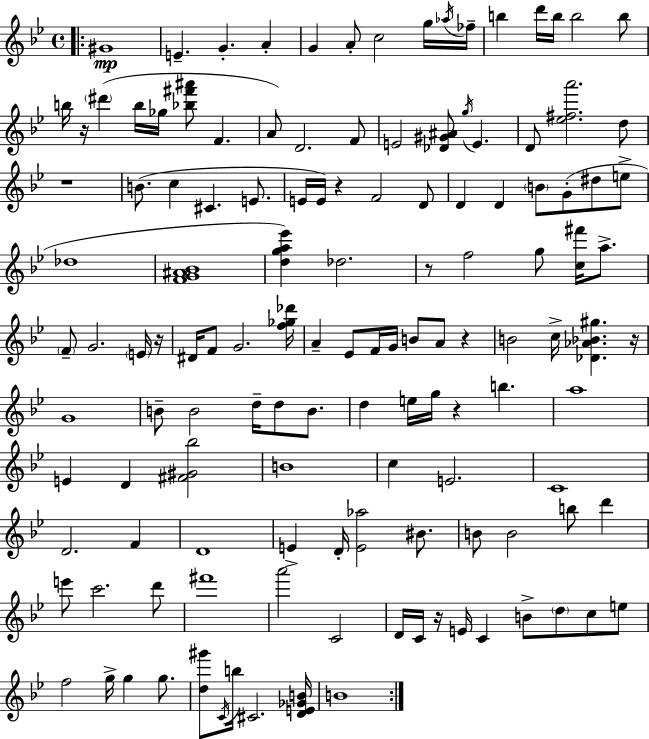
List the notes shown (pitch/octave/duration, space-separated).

G#4/w E4/q. G4/q. A4/q G4/q A4/e C5/h G5/s {Ab5/s} Fb5/s B5/q D6/s B5/s B5/h B5/e B5/s R/s D#6/q B5/s Gb5/s [Bb5,F#6,A#6]/e F4/q. A4/e D4/h. F4/e E4/h [Db4,G#4,A#4]/e {G5/s} E4/q. D4/e [Eb5,F#5,A6]/h. D5/e R/w B4/e. C5/q C#4/q. E4/e. E4/s E4/s R/q F4/h D4/e D4/q D4/q B4/e G4/e D#5/e E5/e Db5/w [F4,G4,A#4,Bb4]/w [D5,G5,A5,Eb6]/q Db5/h. R/e F5/h G5/e [C5,F#6]/s A5/e. F4/e G4/h. E4/s R/s D#4/s F4/e G4/h. [F5,Gb5,Db6]/s A4/q Eb4/e F4/s G4/s B4/e A4/e R/q B4/h C5/s [Db4,Ab4,Bb4,G#5]/q. R/s G4/w B4/e B4/h D5/s D5/e B4/e. D5/q E5/s G5/s R/q B5/q. A5/w E4/q D4/q [F#4,G#4,Bb5]/h B4/w C5/q E4/h. C4/w D4/h. F4/q D4/w E4/q D4/s [E4,Ab5]/h B#4/e. B4/e B4/h B5/e D6/q E6/e C6/h. D6/e F#6/w A6/h C4/h D4/s C4/s R/s E4/s C4/q B4/e D5/e C5/e E5/e F5/h G5/s G5/q G5/e. [D5,G#6]/e {C4/s} B5/s C#4/h. [D4,E4,Gb4,B4]/s B4/w